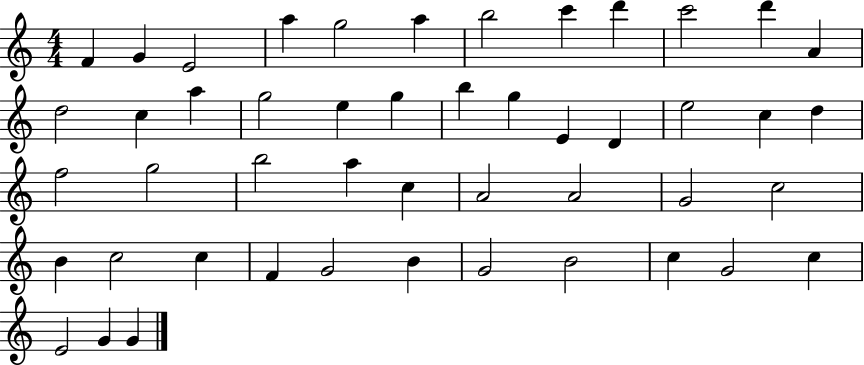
X:1
T:
M:4/4
L:1/8
K:C
F2 G2 E4 | a2 g4 a2 | b4 c'2 d'2 | c'4 d'2 A2 |
d4 c2 a2 | g4 e2 g2 | b2 g2 E2 D2 | e4 c2 d2 |
f4 g4 | b4 a2 c2 | A4 A4 | G4 c4 |
B2 c4 c2 | F2 G4 B2 | G4 B4 | c2 G4 c2 |
E4 G2 G2 |]